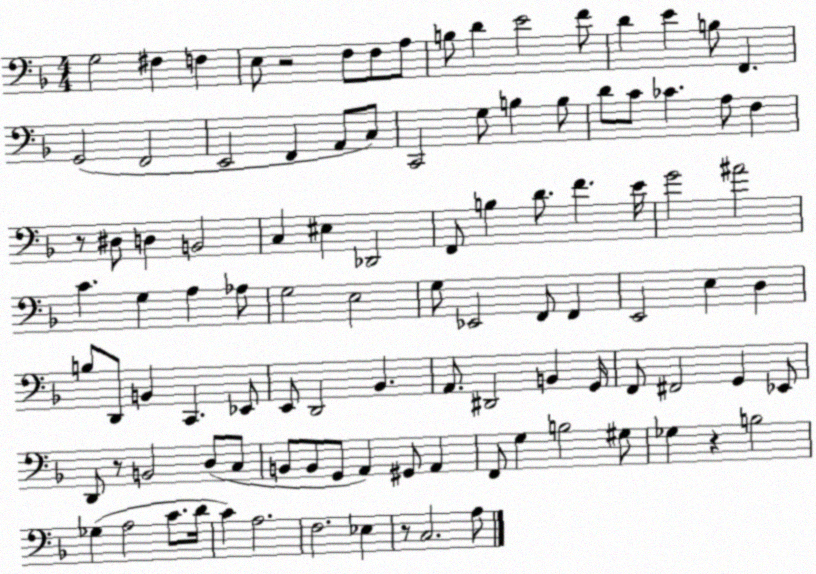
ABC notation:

X:1
T:
M:4/4
L:1/8
K:F clef=bass
G,4 ^F,2 =F,2 | E, z4 F, F, A, | =B, D2 E4 F | D2 E2 =B, F,,3 |
(G,,4 F,,4 | E,,4 F,,2 A,, C,) | C,,4 G, =B,2 =B, | D C _C3 A, F,2 |
z ^D, =D,2 =B,,4 | C,2 ^E,2 _D,,4 | F,, =B,2 D3/2 F3 E/2 | G4 ^A4 |
C3 G,2 A,2 _A, | G,4 E,4 | G, _E,,4 F,, F,,2 | E,,4 E,2 D,2 |
=B, D,, =B,,2 C,,3 _E,, | E,, D,,4 B,,3 | A,,3/2 ^D,,4 =B,,2 G,,/2 | F,, ^F,,4 G,,2 _E,, |
D,, z =B,,4 (D, C, | =B,, =B,, G,, A,,2) ^G,, A,,2 | F,, G,2 =B,4 ^G, | _G,2 z2 =B,4 |
(_G,2 A,4 C3/2 D/2 | C2) A,6 | F,6 _E,2 | z C,6 A, |]